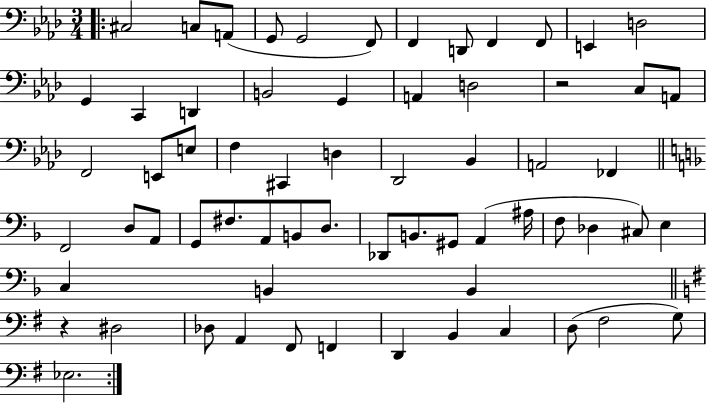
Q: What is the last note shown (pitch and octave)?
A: Eb3